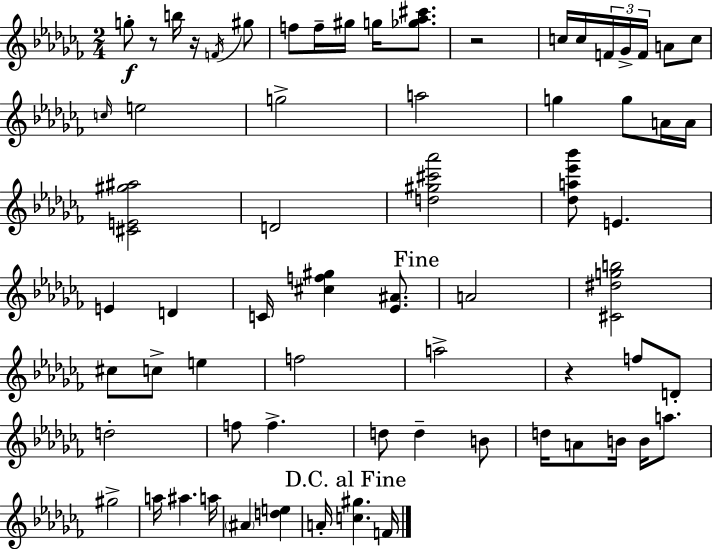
G5/e R/e B5/s R/s {F4/s} G#5/e F5/e F5/s G#5/s G5/s [Gb5,Ab5,C#6]/e. R/h C5/s C5/s 3(F4/s Gb4/s F4/s) A4/e C5/e {C5/s} E5/h G5/h A5/h G5/q G5/e A4/s A4/s [C#4,E4,G#5,A#5]/h D4/h [D5,G#5,C#6,Ab6]/h [Db5,A5,Eb6,Bb6]/e E4/q. E4/q D4/q C4/s [C#5,F5,G#5]/q [Eb4,A#4]/e. A4/h [C#4,D#5,G5,B5]/h C#5/e C5/e E5/q F5/h A5/h R/q F5/e D4/e D5/h F5/e F5/q. D5/e D5/q B4/e D5/s A4/e B4/s B4/s A5/e. G#5/h A5/s A#5/q. A5/s A#4/q [D5,E5]/q A4/s [C5,G#5]/q. F4/s